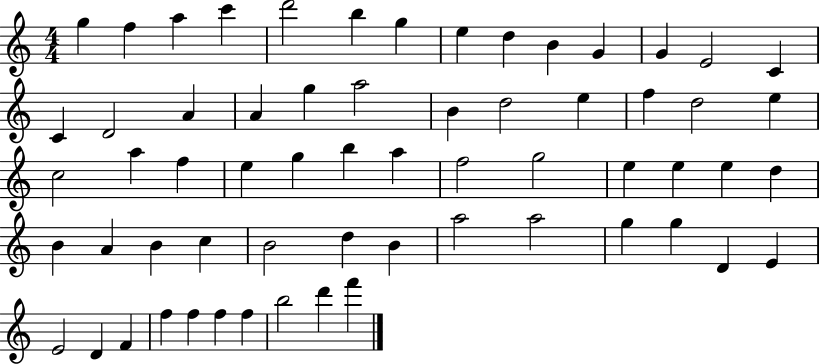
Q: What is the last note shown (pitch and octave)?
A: F6